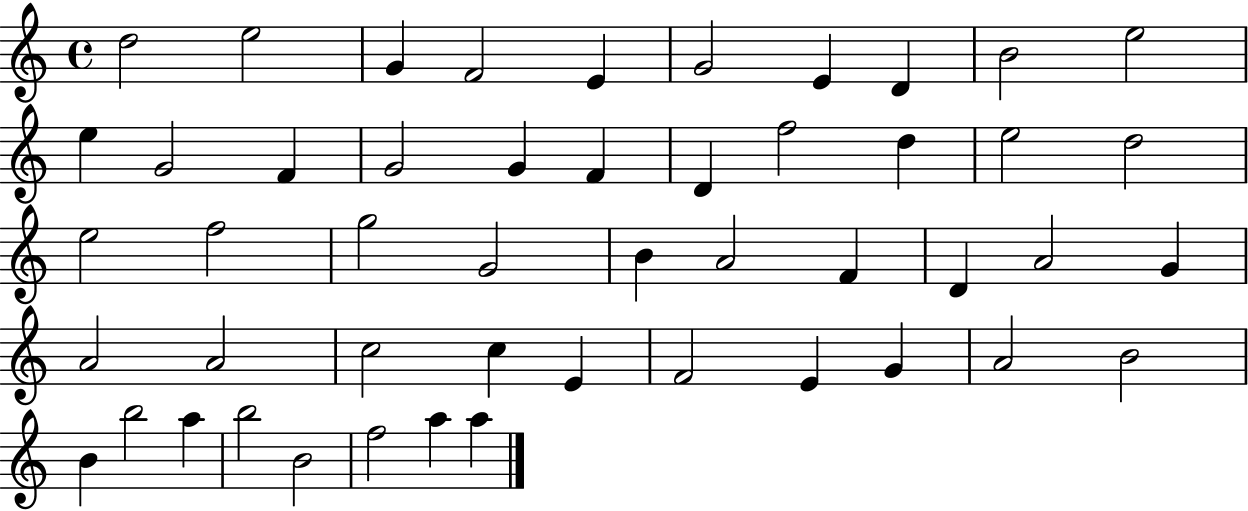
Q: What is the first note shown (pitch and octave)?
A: D5